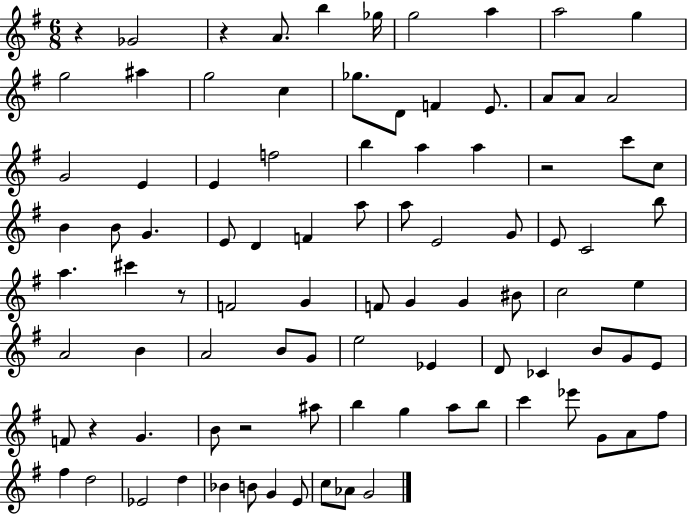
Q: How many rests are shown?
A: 6